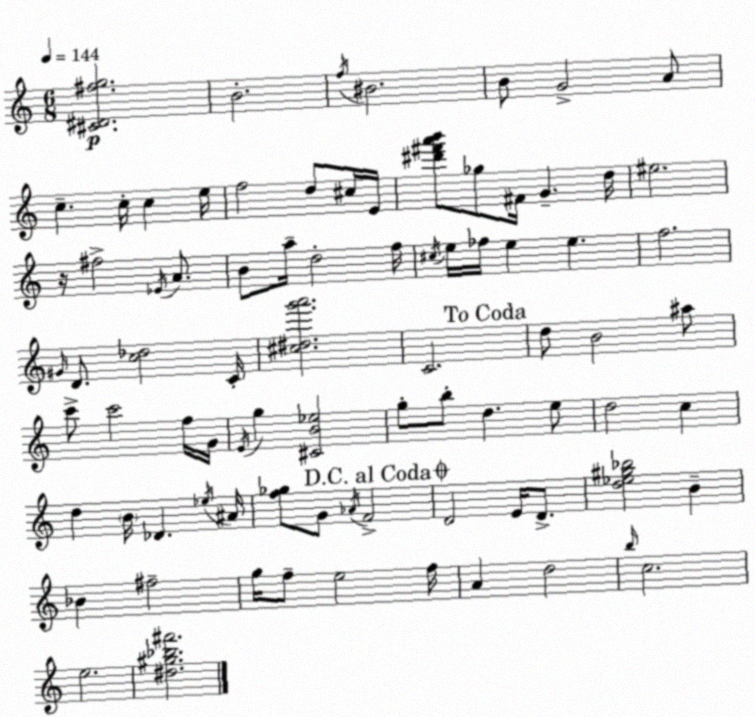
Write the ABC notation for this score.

X:1
T:
M:6/8
L:1/8
Q:1/4=144
K:C
!p![^C^D^fg]6 | .B6 | {/f/2} ^B6 | B !accent!G4 A |
!tenuto!c3 .c/2 c2 e/2 | f4 d ^c/2 E/2 | [^d'^f'a'b'] _g ^F/2 !tenuto!=G3 =d/2 | ^e6 |
z/2 !accent!^f4 {/_E/2} A3/2 | B !tenuto!a/2 .d4 f/2 | {/^c/2} e/2 _f/2 e2 e3 | f6 |
{^G/2} D3/2 [c_d]4 .C/2 | [^c^dg'a']6 | C6 "^To Coda"| d B4 ^a |
!accent!c' c'4 f/2 G/2 | {/E/2} g2 [^CB_e]4 | .g .b d3 e | d4 c2 |
d2 B/2 _D3 {/_e/2} ^A/2 | [f_g] =G {/_A/2} !accent!F4 "^D.C. al Coda"| !coda!D4 E/2 !accent!D3/2 | [d_e^g_b]4 !tenuto!=B2 |
_B2 !tenuto!^f4 | g/2 !tenuto!f e4 f/2 | A2 d4 | {b/2} c6 |
e6 | [^d^g_b^f']6 |]